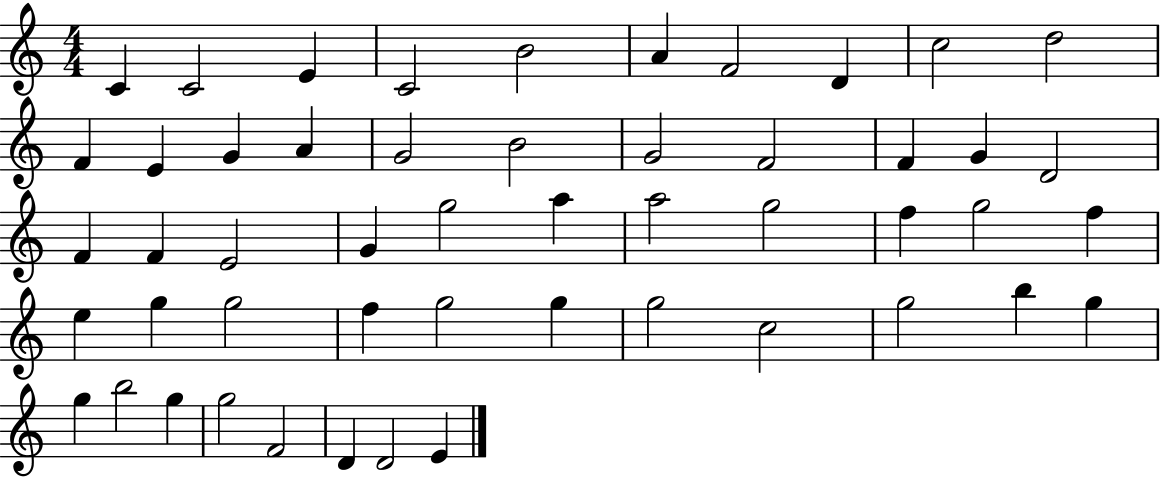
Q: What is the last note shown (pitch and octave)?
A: E4